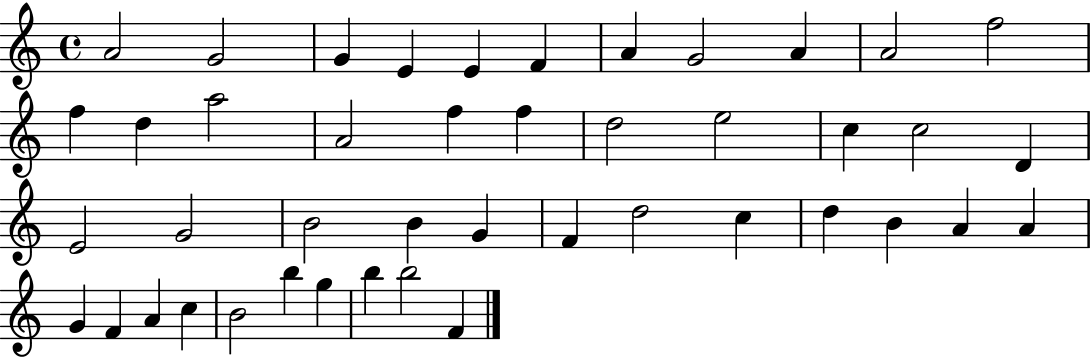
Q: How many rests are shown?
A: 0